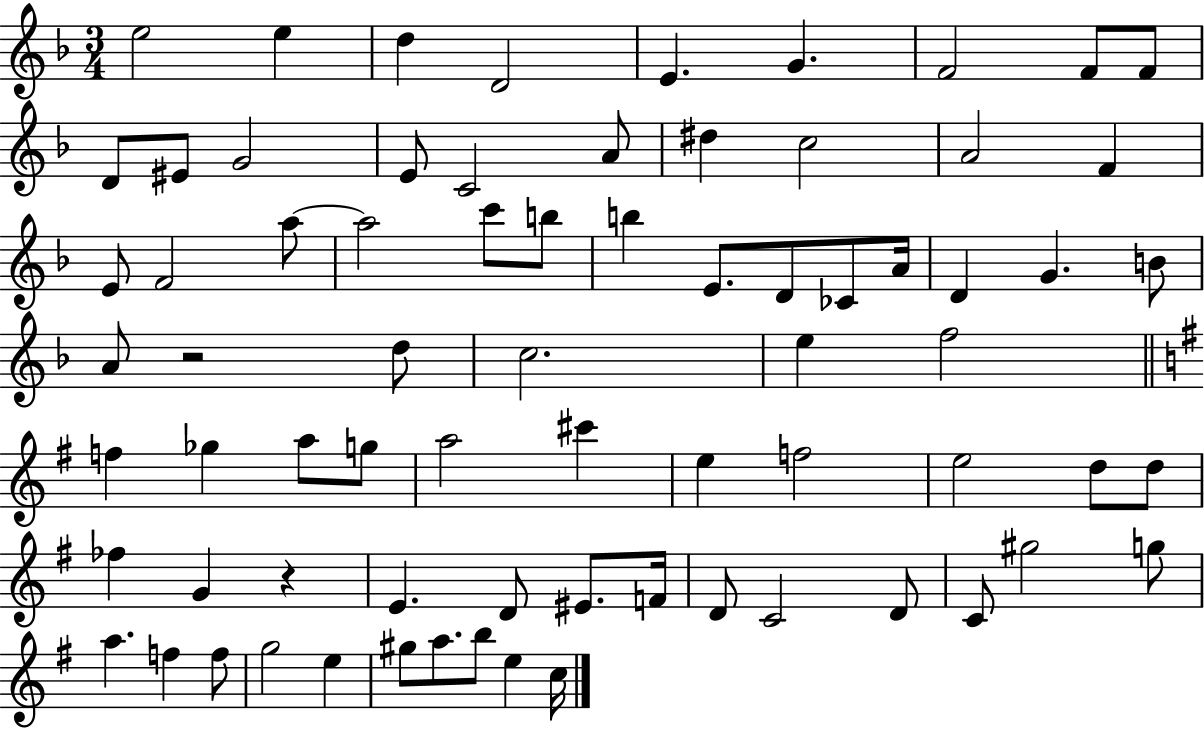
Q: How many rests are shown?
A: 2